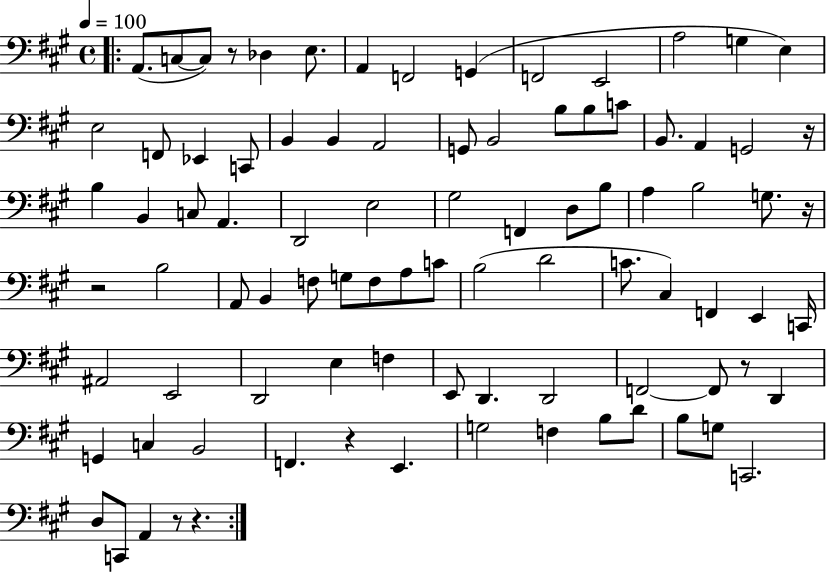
A2/e. C3/e C3/e R/e Db3/q E3/e. A2/q F2/h G2/q F2/h E2/h A3/h G3/q E3/q E3/h F2/e Eb2/q C2/e B2/q B2/q A2/h G2/e B2/h B3/e B3/e C4/e B2/e. A2/q G2/h R/s B3/q B2/q C3/e A2/q. D2/h E3/h G#3/h F2/q D3/e B3/e A3/q B3/h G3/e. R/s R/h B3/h A2/e B2/q F3/e G3/e F3/e A3/e C4/e B3/h D4/h C4/e. C#3/q F2/q E2/q C2/s A#2/h E2/h D2/h E3/q F3/q E2/e D2/q. D2/h F2/h F2/e R/e D2/q G2/q C3/q B2/h F2/q. R/q E2/q. G3/h F3/q B3/e D4/e B3/e G3/e C2/h. D3/e C2/e A2/q R/e R/q.